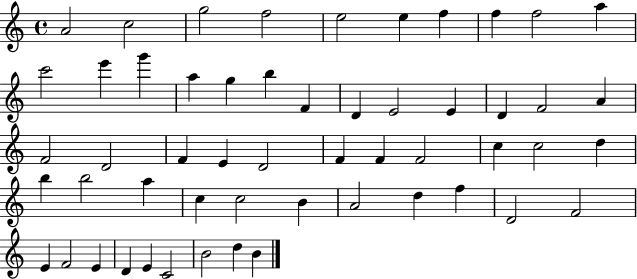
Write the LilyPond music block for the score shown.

{
  \clef treble
  \time 4/4
  \defaultTimeSignature
  \key c \major
  a'2 c''2 | g''2 f''2 | e''2 e''4 f''4 | f''4 f''2 a''4 | \break c'''2 e'''4 g'''4 | a''4 g''4 b''4 f'4 | d'4 e'2 e'4 | d'4 f'2 a'4 | \break f'2 d'2 | f'4 e'4 d'2 | f'4 f'4 f'2 | c''4 c''2 d''4 | \break b''4 b''2 a''4 | c''4 c''2 b'4 | a'2 d''4 f''4 | d'2 f'2 | \break e'4 f'2 e'4 | d'4 e'4 c'2 | b'2 d''4 b'4 | \bar "|."
}